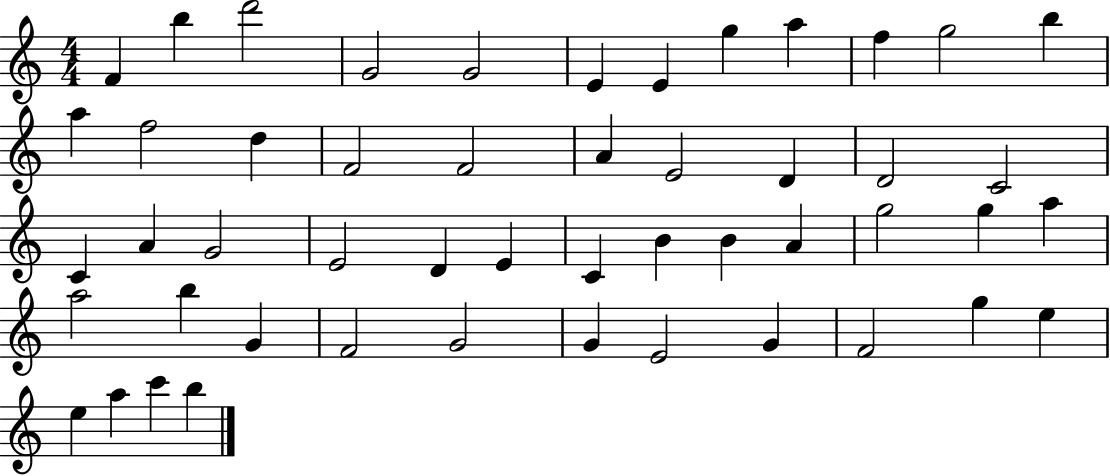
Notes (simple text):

F4/q B5/q D6/h G4/h G4/h E4/q E4/q G5/q A5/q F5/q G5/h B5/q A5/q F5/h D5/q F4/h F4/h A4/q E4/h D4/q D4/h C4/h C4/q A4/q G4/h E4/h D4/q E4/q C4/q B4/q B4/q A4/q G5/h G5/q A5/q A5/h B5/q G4/q F4/h G4/h G4/q E4/h G4/q F4/h G5/q E5/q E5/q A5/q C6/q B5/q